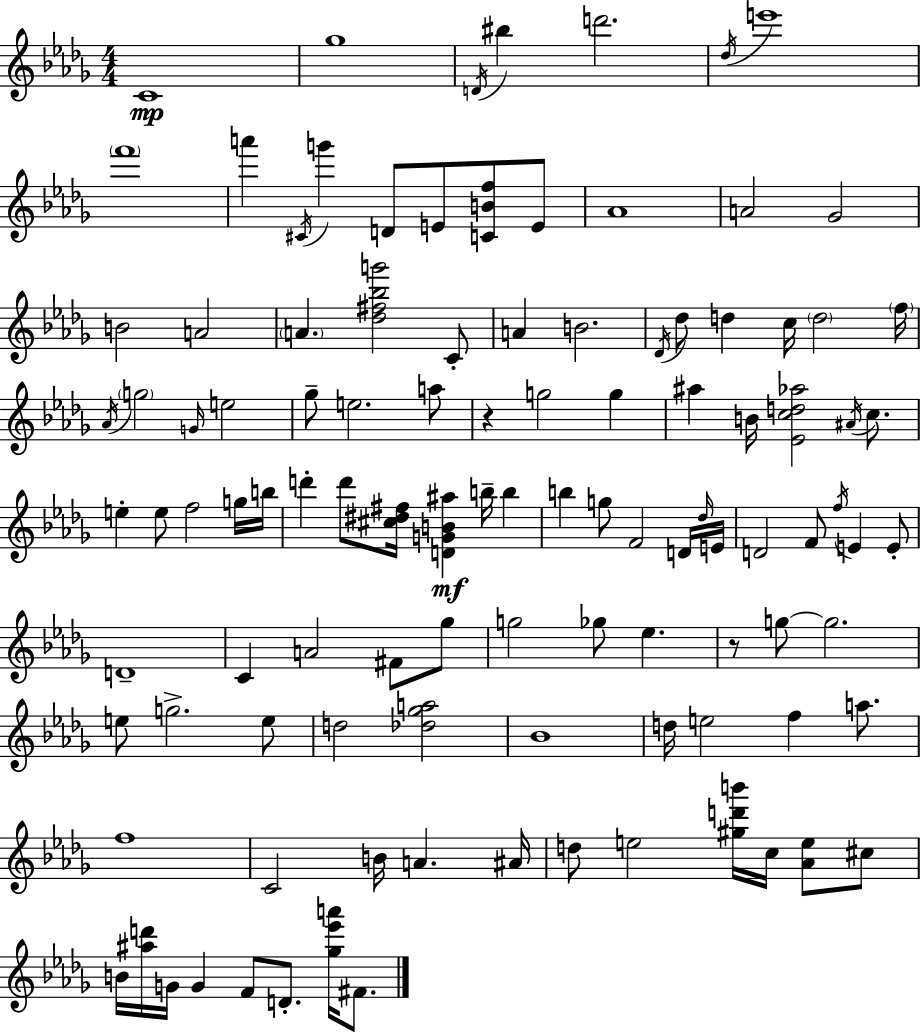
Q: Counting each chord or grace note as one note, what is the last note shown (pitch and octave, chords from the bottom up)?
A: F#4